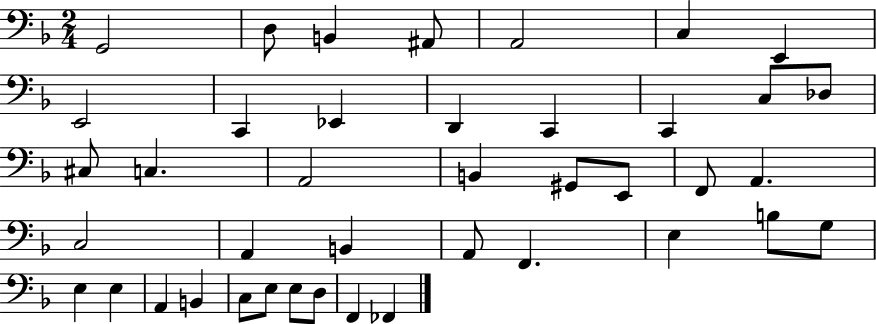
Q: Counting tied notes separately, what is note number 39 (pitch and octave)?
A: D3